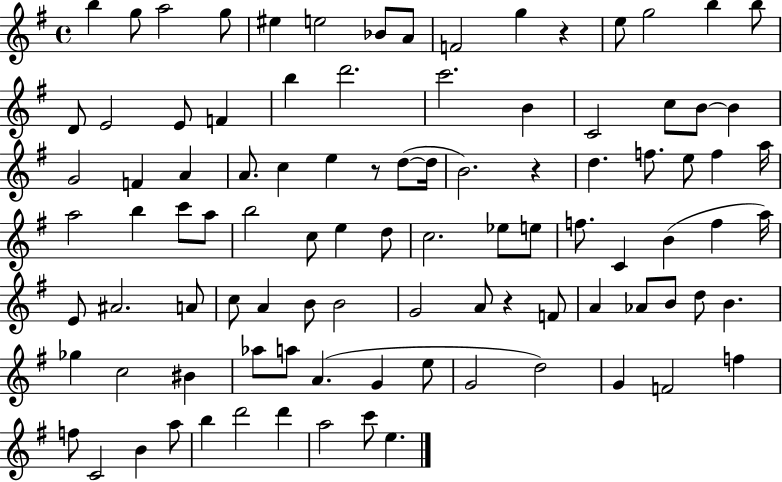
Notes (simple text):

B5/q G5/e A5/h G5/e E#5/q E5/h Bb4/e A4/e F4/h G5/q R/q E5/e G5/h B5/q B5/e D4/e E4/h E4/e F4/q B5/q D6/h. C6/h. B4/q C4/h C5/e B4/e B4/q G4/h F4/q A4/q A4/e. C5/q E5/q R/e D5/e D5/s B4/h. R/q D5/q. F5/e. E5/e F5/q A5/s A5/h B5/q C6/e A5/e B5/h C5/e E5/q D5/e C5/h. Eb5/e E5/e F5/e. C4/q B4/q F5/q A5/s E4/e A#4/h. A4/e C5/e A4/q B4/e B4/h G4/h A4/e R/q F4/e A4/q Ab4/e B4/e D5/e B4/q. Gb5/q C5/h B#4/q Ab5/e A5/e A4/q. G4/q E5/e G4/h D5/h G4/q F4/h F5/q F5/e C4/h B4/q A5/e B5/q D6/h D6/q A5/h C6/e E5/q.